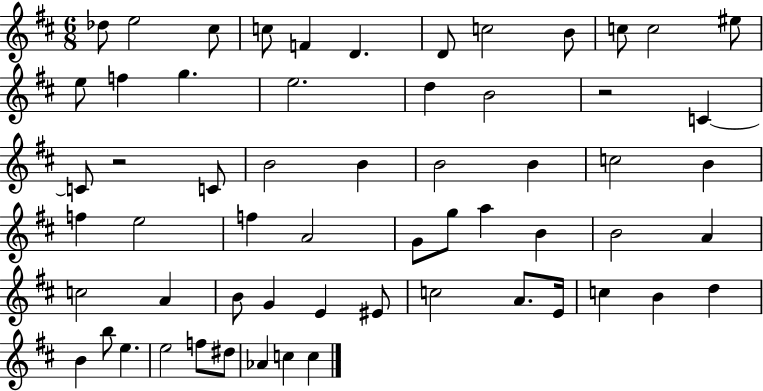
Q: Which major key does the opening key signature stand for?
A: D major